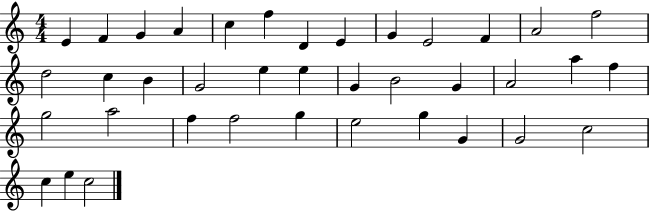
{
  \clef treble
  \numericTimeSignature
  \time 4/4
  \key c \major
  e'4 f'4 g'4 a'4 | c''4 f''4 d'4 e'4 | g'4 e'2 f'4 | a'2 f''2 | \break d''2 c''4 b'4 | g'2 e''4 e''4 | g'4 b'2 g'4 | a'2 a''4 f''4 | \break g''2 a''2 | f''4 f''2 g''4 | e''2 g''4 g'4 | g'2 c''2 | \break c''4 e''4 c''2 | \bar "|."
}